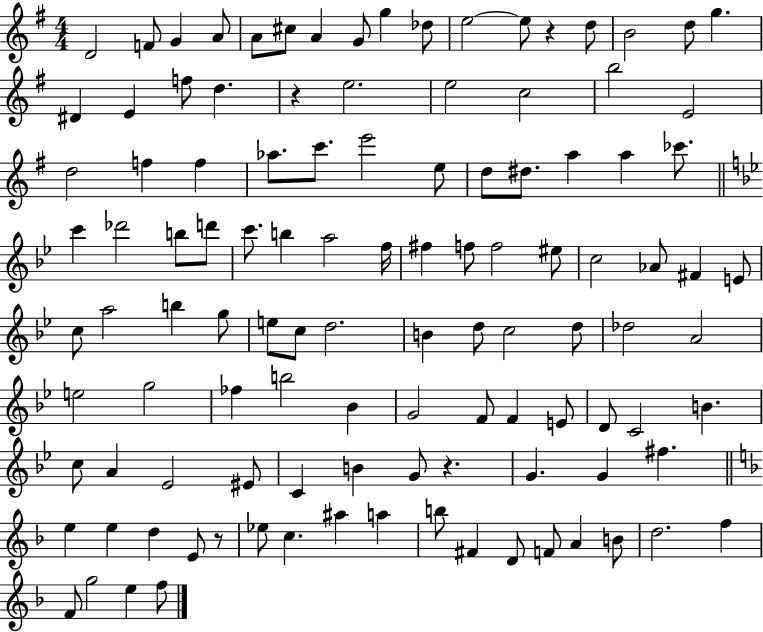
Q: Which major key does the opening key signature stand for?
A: G major